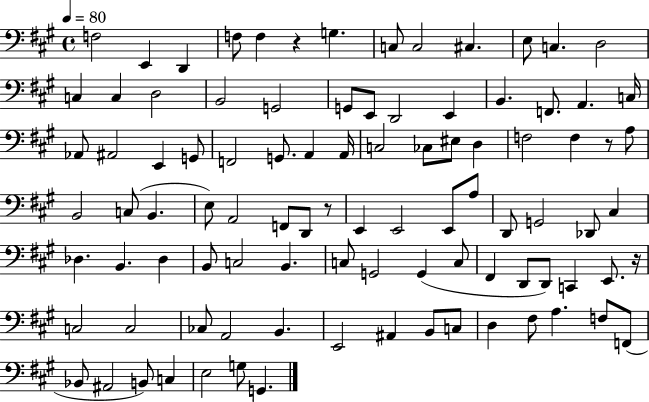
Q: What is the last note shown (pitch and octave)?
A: G2